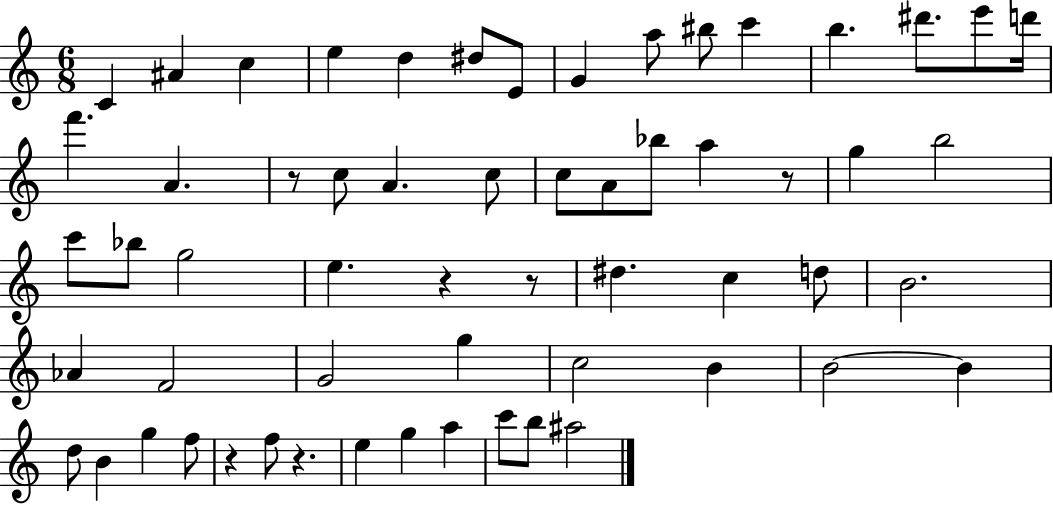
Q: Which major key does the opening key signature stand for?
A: C major